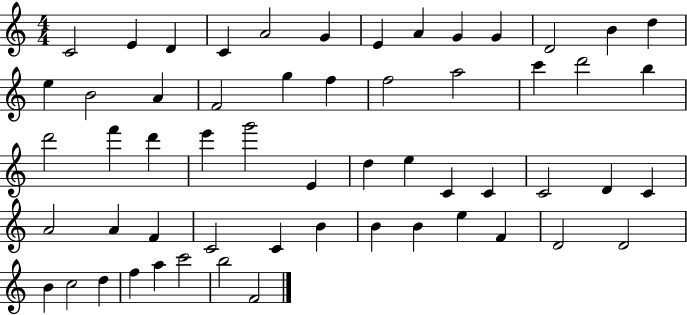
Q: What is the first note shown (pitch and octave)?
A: C4